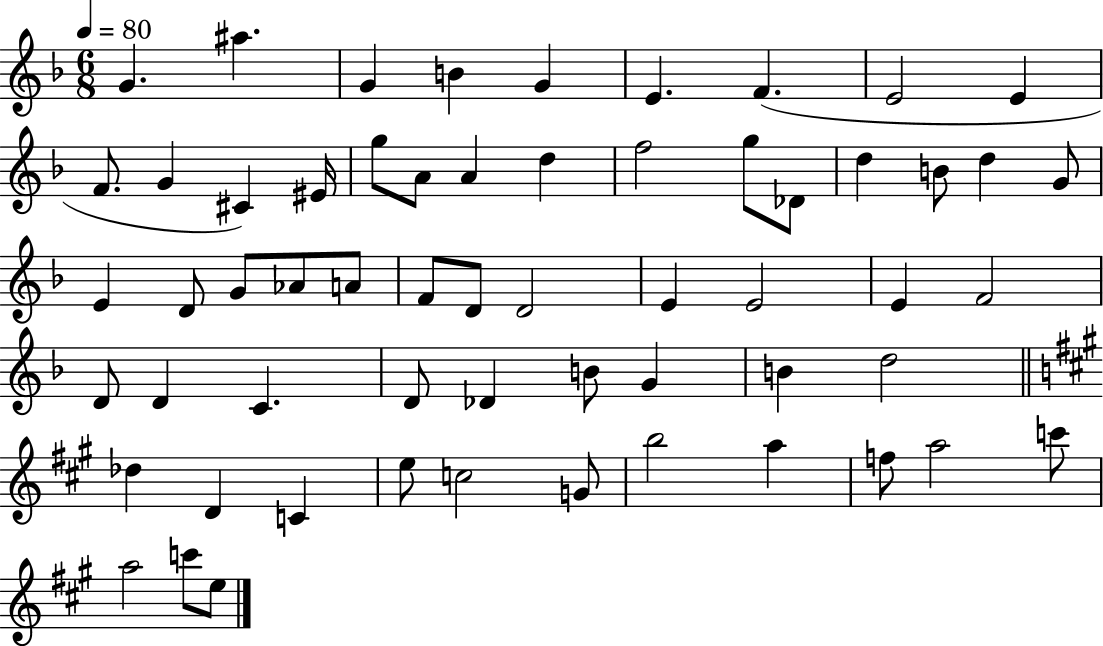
{
  \clef treble
  \numericTimeSignature
  \time 6/8
  \key f \major
  \tempo 4 = 80
  g'4. ais''4. | g'4 b'4 g'4 | e'4. f'4.( | e'2 e'4 | \break f'8. g'4 cis'4) eis'16 | g''8 a'8 a'4 d''4 | f''2 g''8 des'8 | d''4 b'8 d''4 g'8 | \break e'4 d'8 g'8 aes'8 a'8 | f'8 d'8 d'2 | e'4 e'2 | e'4 f'2 | \break d'8 d'4 c'4. | d'8 des'4 b'8 g'4 | b'4 d''2 | \bar "||" \break \key a \major des''4 d'4 c'4 | e''8 c''2 g'8 | b''2 a''4 | f''8 a''2 c'''8 | \break a''2 c'''8 e''8 | \bar "|."
}